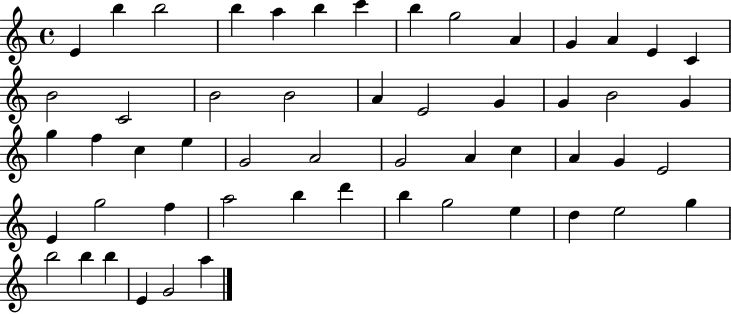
E4/q B5/q B5/h B5/q A5/q B5/q C6/q B5/q G5/h A4/q G4/q A4/q E4/q C4/q B4/h C4/h B4/h B4/h A4/q E4/h G4/q G4/q B4/h G4/q G5/q F5/q C5/q E5/q G4/h A4/h G4/h A4/q C5/q A4/q G4/q E4/h E4/q G5/h F5/q A5/h B5/q D6/q B5/q G5/h E5/q D5/q E5/h G5/q B5/h B5/q B5/q E4/q G4/h A5/q